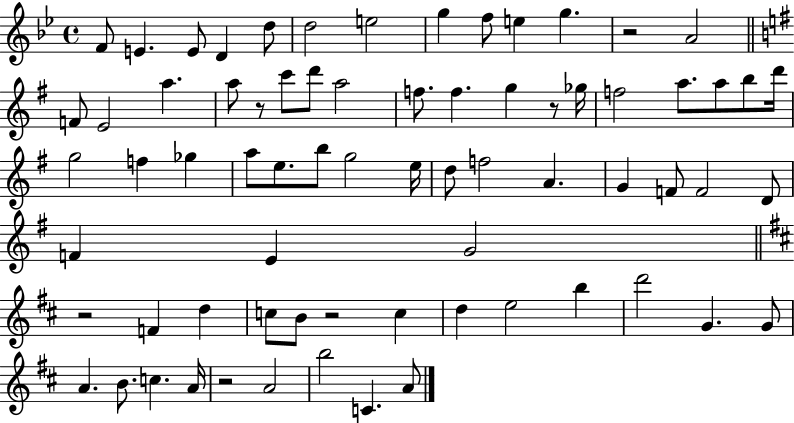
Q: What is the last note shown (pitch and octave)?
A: A4